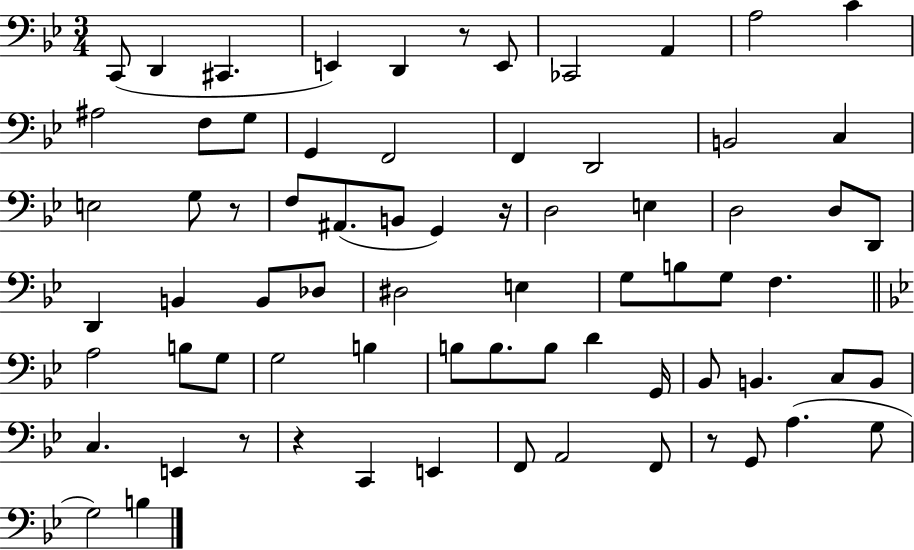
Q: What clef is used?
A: bass